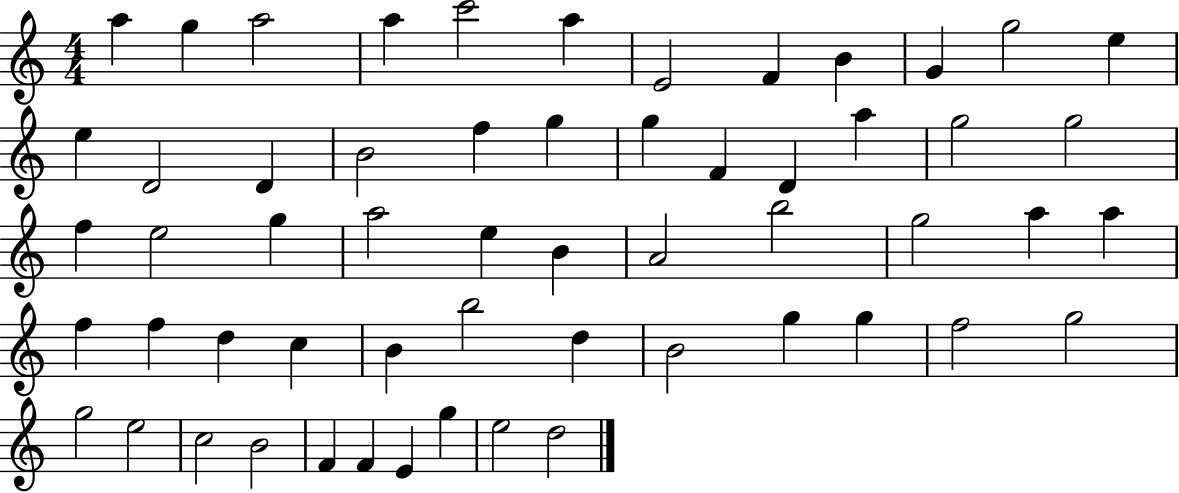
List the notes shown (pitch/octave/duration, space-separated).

A5/q G5/q A5/h A5/q C6/h A5/q E4/h F4/q B4/q G4/q G5/h E5/q E5/q D4/h D4/q B4/h F5/q G5/q G5/q F4/q D4/q A5/q G5/h G5/h F5/q E5/h G5/q A5/h E5/q B4/q A4/h B5/h G5/h A5/q A5/q F5/q F5/q D5/q C5/q B4/q B5/h D5/q B4/h G5/q G5/q F5/h G5/h G5/h E5/h C5/h B4/h F4/q F4/q E4/q G5/q E5/h D5/h